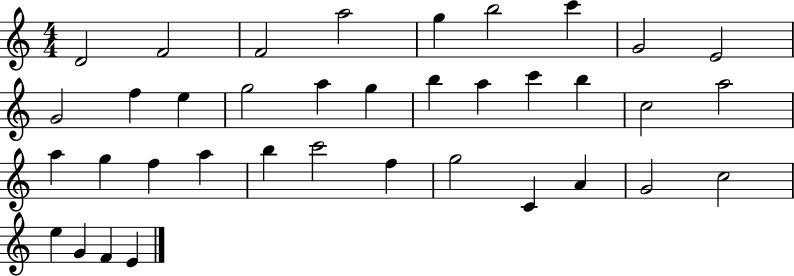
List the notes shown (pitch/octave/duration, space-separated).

D4/h F4/h F4/h A5/h G5/q B5/h C6/q G4/h E4/h G4/h F5/q E5/q G5/h A5/q G5/q B5/q A5/q C6/q B5/q C5/h A5/h A5/q G5/q F5/q A5/q B5/q C6/h F5/q G5/h C4/q A4/q G4/h C5/h E5/q G4/q F4/q E4/q